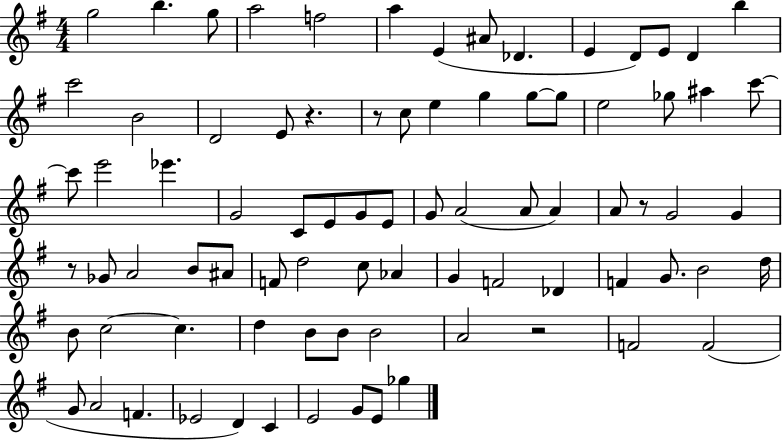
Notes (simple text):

G5/h B5/q. G5/e A5/h F5/h A5/q E4/q A#4/e Db4/q. E4/q D4/e E4/e D4/q B5/q C6/h B4/h D4/h E4/e R/q. R/e C5/e E5/q G5/q G5/e G5/e E5/h Gb5/e A#5/q C6/e C6/e E6/h Eb6/q. G4/h C4/e E4/e G4/e E4/e G4/e A4/h A4/e A4/q A4/e R/e G4/h G4/q R/e Gb4/e A4/h B4/e A#4/e F4/e D5/h C5/e Ab4/q G4/q F4/h Db4/q F4/q G4/e. B4/h D5/s B4/e C5/h C5/q. D5/q B4/e B4/e B4/h A4/h R/h F4/h F4/h G4/e A4/h F4/q. Eb4/h D4/q C4/q E4/h G4/e E4/e Gb5/q